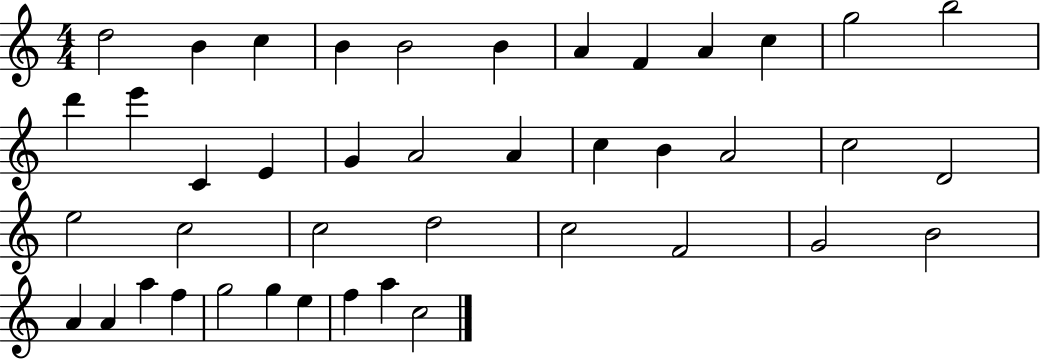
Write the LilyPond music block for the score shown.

{
  \clef treble
  \numericTimeSignature
  \time 4/4
  \key c \major
  d''2 b'4 c''4 | b'4 b'2 b'4 | a'4 f'4 a'4 c''4 | g''2 b''2 | \break d'''4 e'''4 c'4 e'4 | g'4 a'2 a'4 | c''4 b'4 a'2 | c''2 d'2 | \break e''2 c''2 | c''2 d''2 | c''2 f'2 | g'2 b'2 | \break a'4 a'4 a''4 f''4 | g''2 g''4 e''4 | f''4 a''4 c''2 | \bar "|."
}